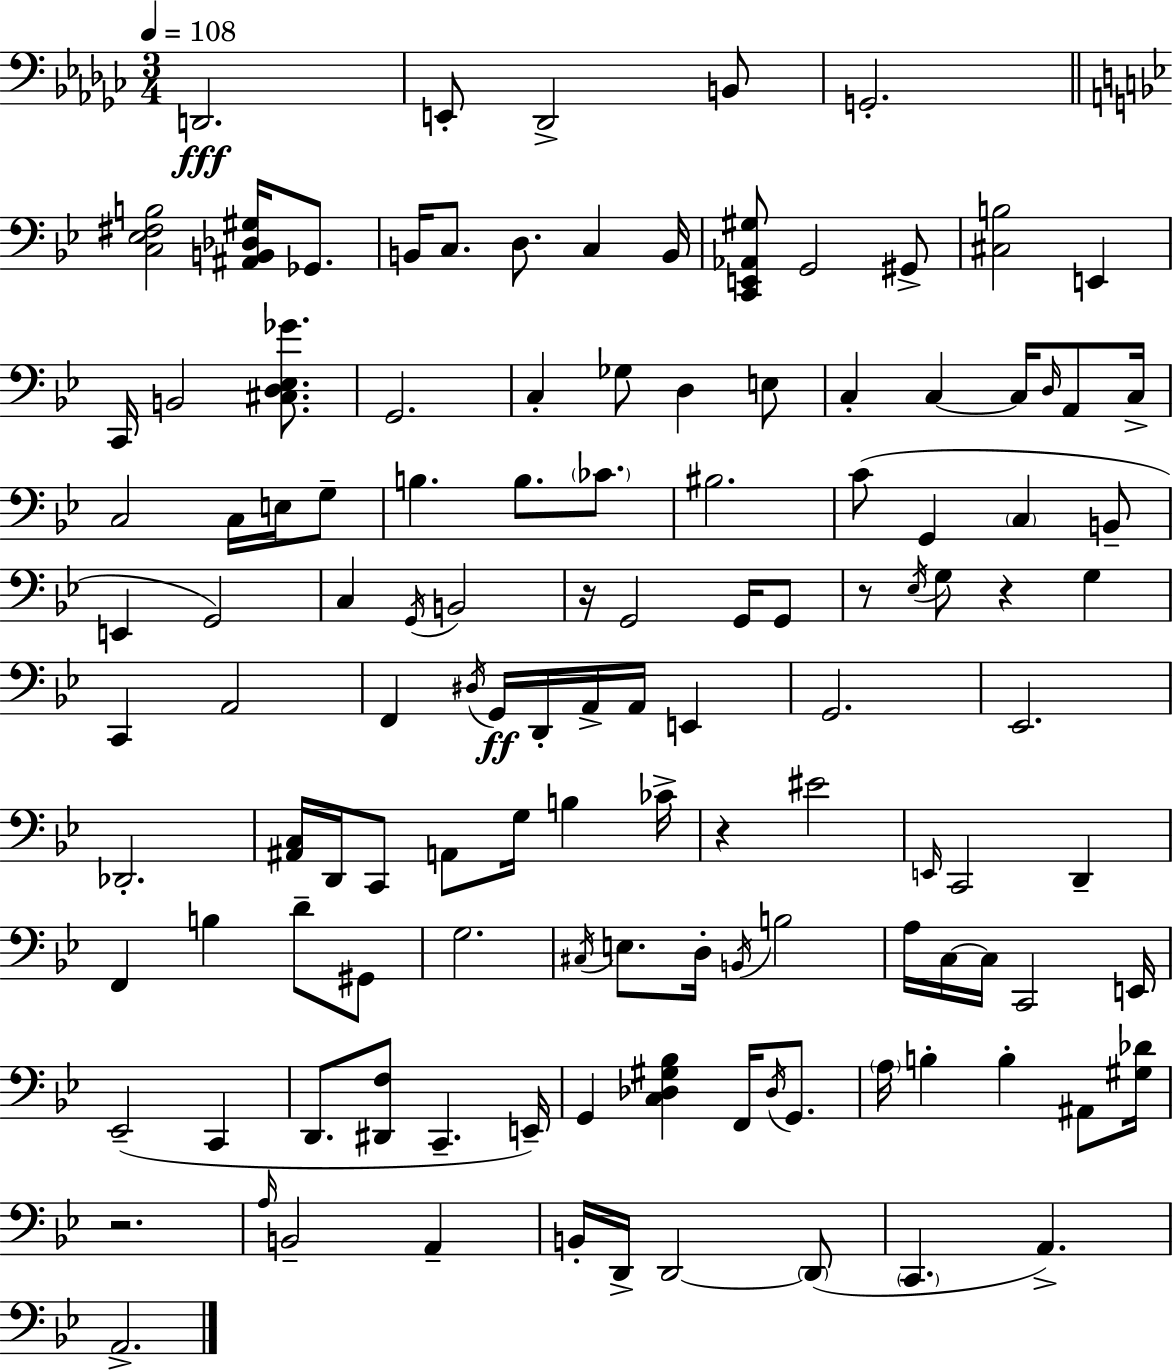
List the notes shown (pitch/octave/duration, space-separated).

D2/h. E2/e Db2/h B2/e G2/h. [C3,Eb3,F#3,B3]/h [A#2,B2,Db3,G#3]/s Gb2/e. B2/s C3/e. D3/e. C3/q B2/s [C2,E2,Ab2,G#3]/e G2/h G#2/e [C#3,B3]/h E2/q C2/s B2/h [C#3,D3,Eb3,Gb4]/e. G2/h. C3/q Gb3/e D3/q E3/e C3/q C3/q C3/s {D3/s} A2/e C3/s C3/h C3/s E3/s G3/e B3/q. B3/e. Cb4/e. B#3/h. C4/e G2/q C3/q B2/e E2/q G2/h C3/q {G2/s} B2/h R/s G2/h G2/s G2/e R/e {Eb3/s} G3/e R/q G3/q C2/q A2/h F2/q {D#3/s} G2/s D2/s A2/s A2/s E2/q G2/h. Eb2/h. Db2/h. [A#2,C3]/s D2/s C2/e A2/e G3/s B3/q Cb4/s R/q E#4/h {E2/s} C2/h D2/q F2/q B3/q D4/e G#2/e G3/h. {C#3/s} E3/e. D3/s {B2/s} B3/h A3/s C3/s C3/s C2/h E2/s Eb2/h C2/q D2/e. [D#2,F3]/e C2/q. E2/s G2/q [C3,Db3,G#3,Bb3]/q F2/s {Db3/s} G2/e. A3/s B3/q B3/q A#2/e [G#3,Db4]/s R/h. {A3/s} B2/h A2/q B2/s D2/s D2/h D2/e C2/q. A2/q. A2/h.